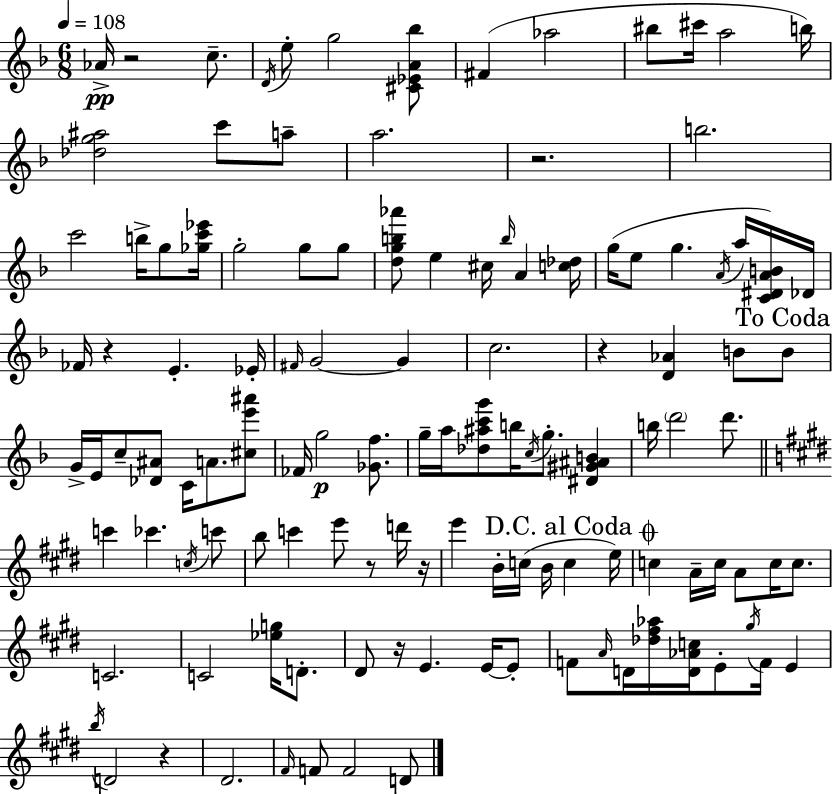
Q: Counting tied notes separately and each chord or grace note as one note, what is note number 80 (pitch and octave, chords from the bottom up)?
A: C5